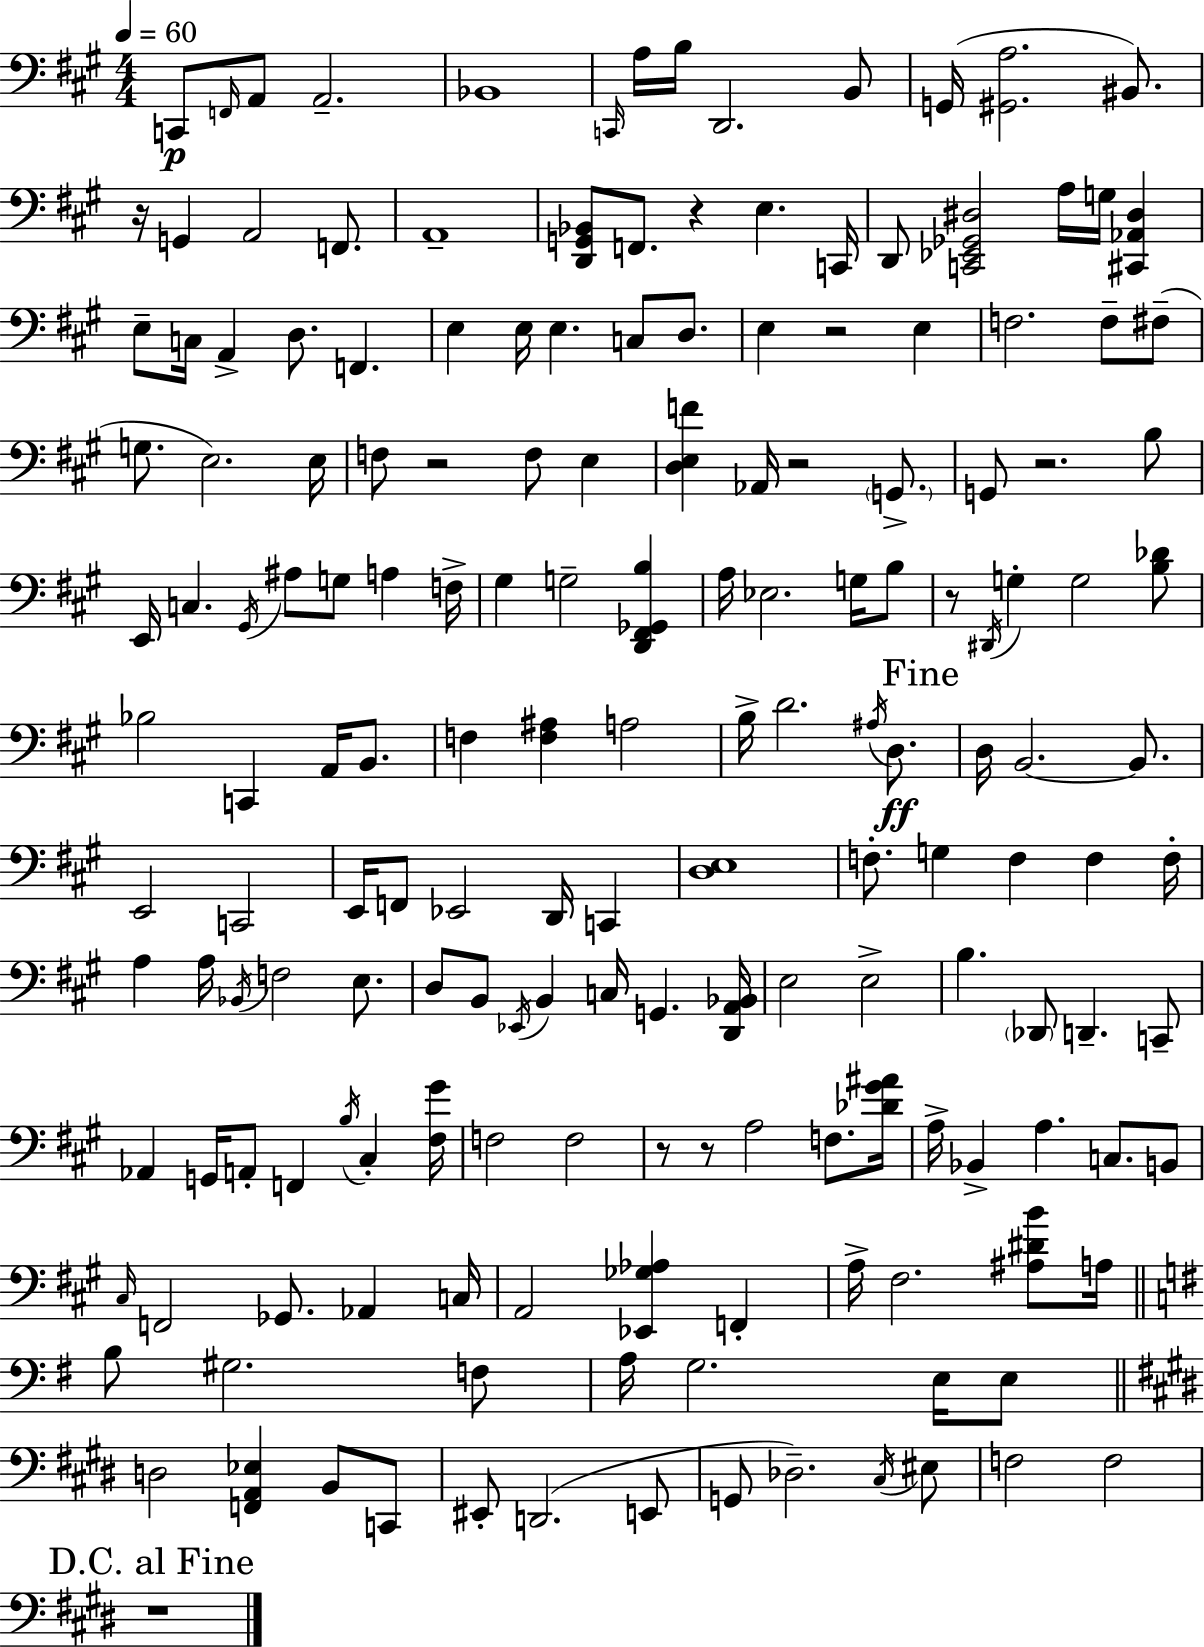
{
  \clef bass
  \numericTimeSignature
  \time 4/4
  \key a \major
  \tempo 4 = 60
  c,8\p \grace { f,16 } a,8 a,2.-- | bes,1 | \grace { c,16 } a16 b16 d,2. b,8 | g,16( <gis, a>2. bis,8.) | \break r16 g,4 a,2 f,8. | a,1-- | <d, g, bes,>8 f,8. r4 e4. c,16 | d,8 <c, ees, ges, dis>2 a16 g16 <cis, aes, dis>4 | \break e8-- c16 a,4-> d8. f,4. | e4 e16 e4. c8 d8. | e4 r2 e4 | f2. f8-- fis8--( | \break g8. e2.) e16 | f8 r2 f8 e4 | <d e f'>4 aes,16 r2 \parenthesize g,8.-> | g,8 r2. b8 | \break e,16 c4. \acciaccatura { gis,16 } ais8 g8 a4 f16-> | gis4 g2-- <d, fis, ges, b>4 | a16 ees2. g16 b8 | r8 \acciaccatura { dis,16 } g4-. g2 <b des'>8 | \break bes2 c,4 a,16 b,8. | f4 <f ais>4 a2 | b16-> d'2. \acciaccatura { ais16 } d8.\ff | \once \override Score.RehearsalMark.break-visibility = #begin-of-line-invisible \once \override Score.RehearsalMark.self-alignment-X = #RIGHT \mark "Fine" d16 b,2.~ b,8. | \break e,2 c,2 | e,16 f,8 ees,2 d,16 c,4 | <d e>1 | f8.-. g4 f4 f4 f16-. | \break a4 a16 \acciaccatura { bes,16 } f2 e8. | d8 b,8 \acciaccatura { ees,16 } b,4 c16 g,4. <d, a, bes,>16 | e2 e2-> | b4. \parenthesize des,8 d,4.-- c,8-- | \break aes,4 g,16 a,8-. f,4 \acciaccatura { b16 } cis4-. <fis gis'>16 | f2 f2 | r8 r8 a2 f8. <des' gis' ais'>16 | a16-> bes,4-> a4. c8. b,8 | \break \grace { cis16 } f,2 ges,8. aes,4 c16 | a,2 <ees, ges aes>4 f,4-. | a16-> fis2. <ais dis' b'>8 a16 | \bar "||" \break \key e \minor b8 gis2. f8 | a16 g2. e16 e8 | \bar "||" \break \key e \major d2 <f, a, ees>4 b,8 c,8 | eis,8-. d,2.( e,8 | g,8 des2.--) \acciaccatura { cis16 } eis8 | f2 f2 | \break r1 | \once \override Score.RehearsalMark.break-visibility = #begin-of-line-invisible \once \override Score.RehearsalMark.self-alignment-X = #RIGHT \mark "D.C. al Fine" \bar "|."
}